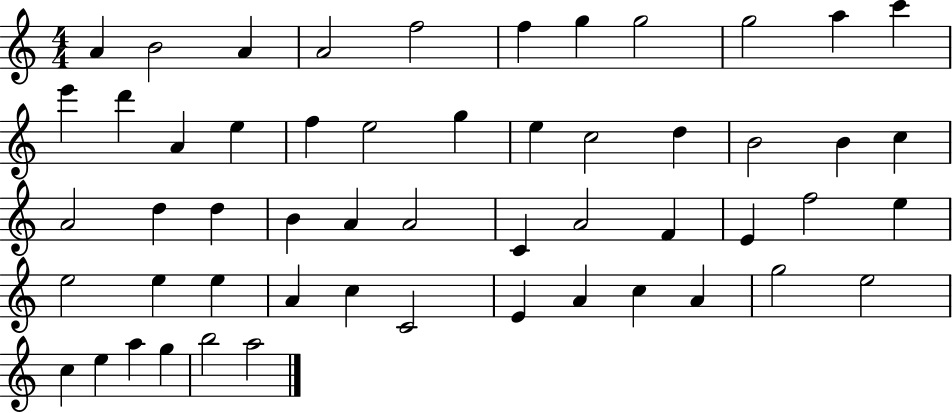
A4/q B4/h A4/q A4/h F5/h F5/q G5/q G5/h G5/h A5/q C6/q E6/q D6/q A4/q E5/q F5/q E5/h G5/q E5/q C5/h D5/q B4/h B4/q C5/q A4/h D5/q D5/q B4/q A4/q A4/h C4/q A4/h F4/q E4/q F5/h E5/q E5/h E5/q E5/q A4/q C5/q C4/h E4/q A4/q C5/q A4/q G5/h E5/h C5/q E5/q A5/q G5/q B5/h A5/h